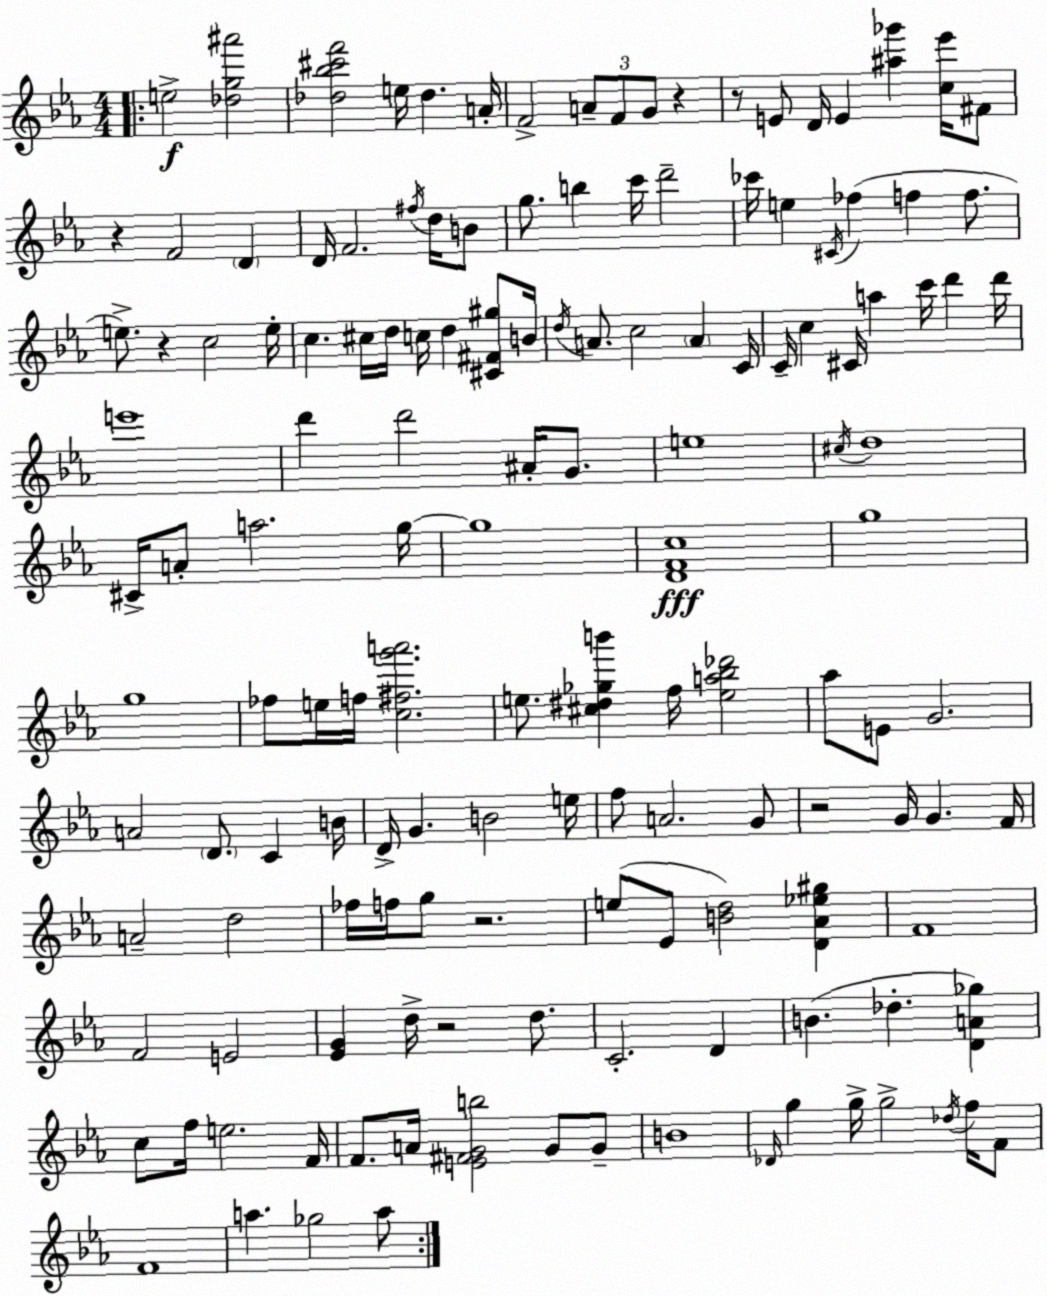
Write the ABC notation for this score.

X:1
T:
M:4/4
L:1/8
K:Eb
|: !f!!accent!=e4 [_dg^a']4 | [_db^c'f']4 =e/2 _d3 .=A/2 | !accent!F4 (3!tenuto!=A F G z2 | z =E D/2 =E2 [^a_g']2 [c_e']/2 ^F |
z2 F4 D2 | D/2 F6 {/^f/2} d/2 =B | g3/2 =b2 c'/2 !tenuto!d'4 | _c'/2 =e2 {/^C/2} (_f2 =f2 =f3/2 |
!accent!=e3/2) z2 c4 .=e/2 | c3 ^c/2 d/2 =c/2 d2 [^C^F^g] =B/2 | {/d/2} =A3/2 c4 =A2 C/2 | !tenuto!C/2 c2 ^C/2 =a2 =c'/2 d'2 d'/2 |
=e'8 | d'2 d'4 .^A/2 G3/2 | =e8 | {/^c/2} d8 |
!accent!^C/2 .=A =a6 g/2- | g8 | !fff![DFc]8 | g8 |
g8 | _f =e/2 =f/2 [c^fg'=a']6 | =e3/2 [^c^d_g=b']2 f/2 [=e=a_b_d']4 | a =E G6 |
=A4 D3/2 C2 =B/2 | !accent!D/2 G3 =B4 =e/2 | f =A6 G | z4 G/2 G3 F/2 |
!tenuto!=A4 d4 | _f/2 =f/2 g z6 | (=e _E [=Bd]4) [DA_e^g]2 | F8 |
F4 =E4 | [EG]2 !accent!d/2 z4 d3/2 | .C6 D2 | (=B3 ._d3 [=D=A_g]2) |
c f/2 =e6 F/2 | F3/2 =A/2 [=E^FG=b]4 G !tenuto!G | =B8 | {_D/2} g2 !accent!g/2 !accent!g4 {/_d/2} f/2 F |
F8 | =a3 _g4 =a :|